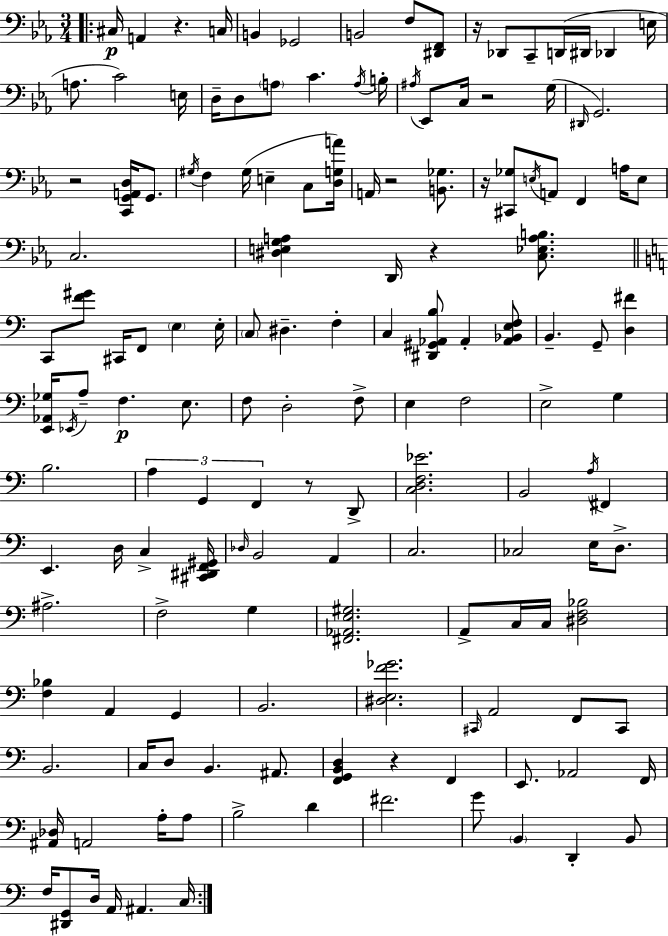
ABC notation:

X:1
T:
M:3/4
L:1/8
K:Eb clef=bass
|: !p!^C,/2 =A,,2 z3 =C,/2 | =B,,2 _G,,4 | =B,,4 F, [^D,,F,,] | z/2 _D,, !tenuto!C,, (=D,,/2 ^D,,/2 _D,,2 =E,/2 |
=A,3/2 C4) =E,/2 | !tenuto!D,/2 D, =A, C3 {/=A,/2} .=B,/2 | {/^A,/2} E,, C,/2 z4 (G,/2 | {^D,,/2} G,,6) |
z4 [C,,G,,=A,,D,]/2 G,,3/2 | {/^G,/2} F,2 (^G,/2 !tenuto!=E,2 C, [D,=G,=A]/2) | =A,,/2 z4 [=B,,_G,]3/2 | z/2 [^C,,_G,] {/=E,/2} =A,, F,,2 =A,/2 =E, |
C,6 | [^D,=E,G,=A,]2 =D,,/2 z2 [C,_E,=A,=B,]3/2 ||
K:C clef=bass
C,, [F^G] ^C,,/2 F,, E,2 .E,/2 | C, !tenuto!^D,3 .F,2 | C,2 [^D,,^G,,_A,,B,] ._A,,2 [_A,,_B,,E,F,] | !tenuto!B,,3 !tenuto!G,, [D,^F]2 |
[E,,_A,,_G,]/2 {/_E,,/2} !tenuto!=A, !p!F,3 =E,3/2 | F, .D,4 !accent!F, | E,2 F,4 | !accent!E,4 G,2 |
B,6 | (3A,2 G,,2 F,,2 z !accent!D,, | [C,D,F,_E]6 | B,,4 {/A,/2} ^F,,2 |
E,,3 D,/2 !accent!C,2 [^C,,^D,,F,,^G,,]/2 | {_D,/2} B,,4 A,,2 | C,6 | _C,4 E,/2 !accent!D,3/2 |
!accent!^A,6 | !accent!F,4 G,2 | [^F,,_A,,E,^G,]6 | !accent!A,, C,/2 C,/2 [^D,F,_B,]4 |
[F,_B,]2 A,,2 G,,2 | B,,6 | [^D,E,F_G]6 | {^C,,/2} A,,4 F,, ^C,, |
B,,6 | C,/2 D, B,,3 ^A,,3/2 | [F,,G,,B,,D,]2 z2 F,,2 | E,,3/2 _A,,4 F,,/2 |
[^A,,_D,]/2 =A,,4 .=A,/2 =A, | !accent!B,4 D2 | ^F6 | G B,,2 .D,,2 B,, |
F,/2 [^D,,G,,] =D,/2 A,,/2 ^A,,3 C,/2 :|